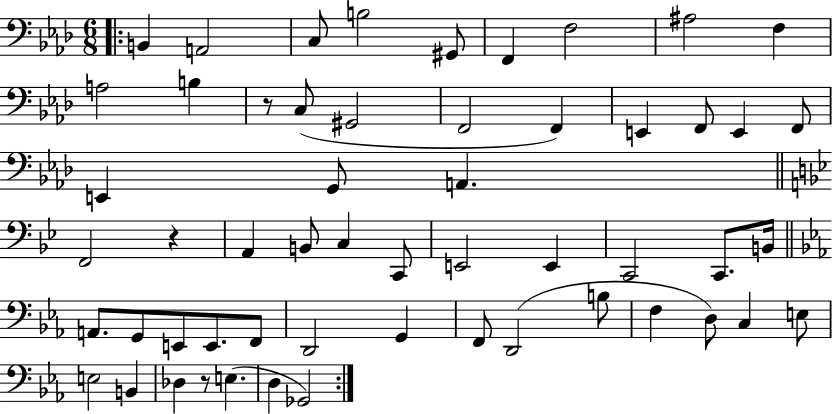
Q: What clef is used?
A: bass